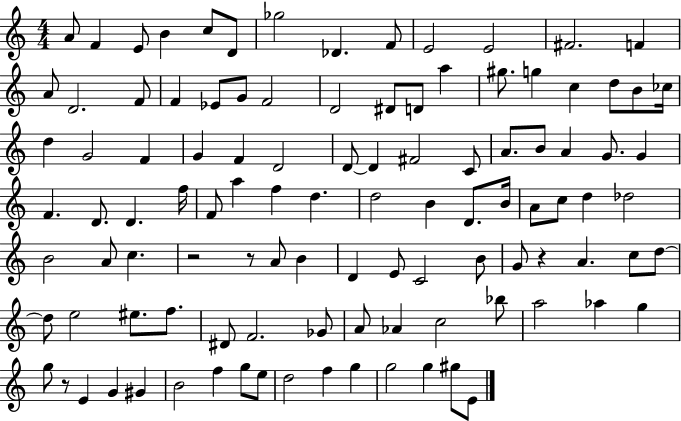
A4/e F4/q E4/e B4/q C5/e D4/e Gb5/h Db4/q. F4/e E4/h E4/h F#4/h. F4/q A4/e D4/h. F4/e F4/q Eb4/e G4/e F4/h D4/h D#4/e D4/e A5/q G#5/e. G5/q C5/q D5/e B4/e Cb5/s D5/q G4/h F4/q G4/q F4/q D4/h D4/e D4/q F#4/h C4/e A4/e. B4/e A4/q G4/e. G4/q F4/q. D4/e. D4/q. F5/s F4/e A5/q F5/q D5/q. D5/h B4/q D4/e. B4/s A4/e C5/e D5/q Db5/h B4/h A4/e C5/q. R/h R/e A4/e B4/q D4/q E4/e C4/h B4/e G4/e R/q A4/q. C5/e D5/e D5/e E5/h E#5/e. F5/e. D#4/e F4/h. Gb4/e A4/e Ab4/q C5/h Bb5/e A5/h Ab5/q G5/q G5/e R/e E4/q G4/q G#4/q B4/h F5/q G5/e E5/e D5/h F5/q G5/q G5/h G5/q G#5/e E4/e